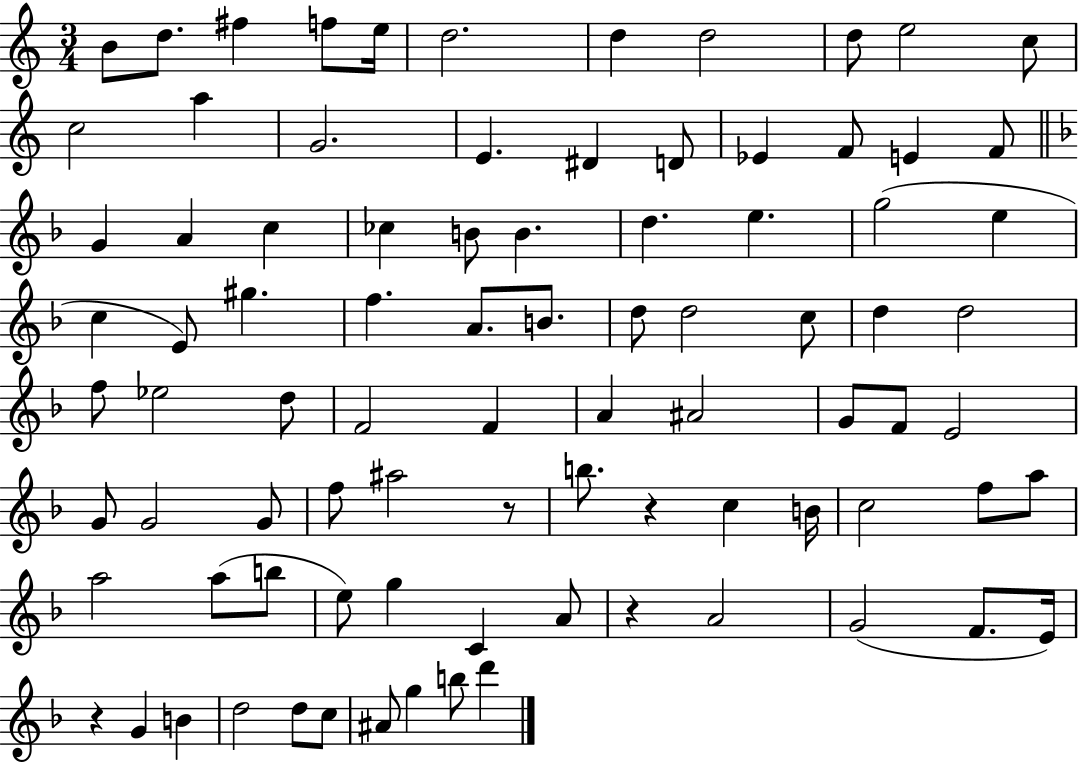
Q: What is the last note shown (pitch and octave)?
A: D6